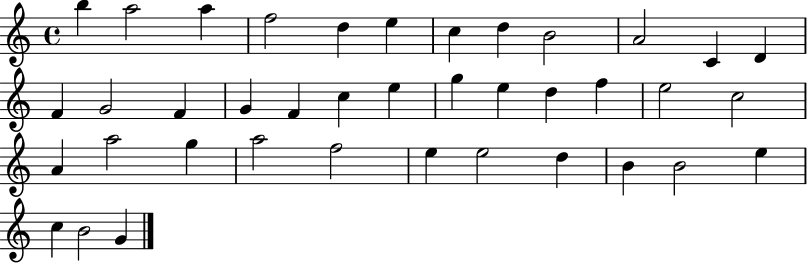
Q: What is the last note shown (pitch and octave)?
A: G4